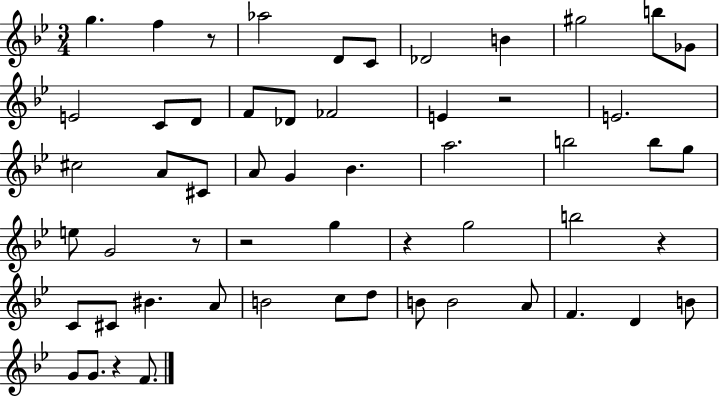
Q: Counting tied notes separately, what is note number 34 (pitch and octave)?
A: C4